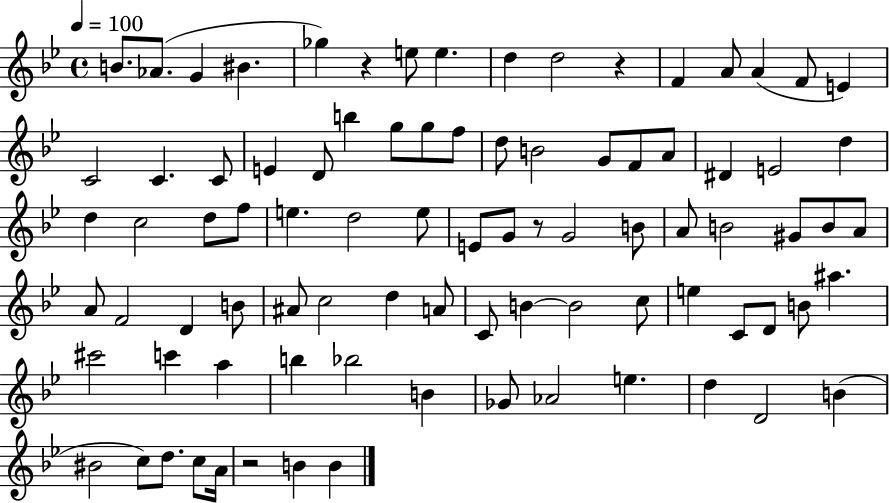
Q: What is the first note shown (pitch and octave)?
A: B4